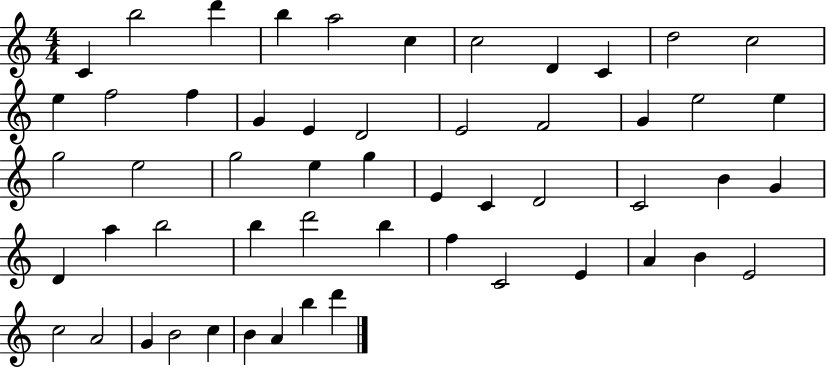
{
  \clef treble
  \numericTimeSignature
  \time 4/4
  \key c \major
  c'4 b''2 d'''4 | b''4 a''2 c''4 | c''2 d'4 c'4 | d''2 c''2 | \break e''4 f''2 f''4 | g'4 e'4 d'2 | e'2 f'2 | g'4 e''2 e''4 | \break g''2 e''2 | g''2 e''4 g''4 | e'4 c'4 d'2 | c'2 b'4 g'4 | \break d'4 a''4 b''2 | b''4 d'''2 b''4 | f''4 c'2 e'4 | a'4 b'4 e'2 | \break c''2 a'2 | g'4 b'2 c''4 | b'4 a'4 b''4 d'''4 | \bar "|."
}